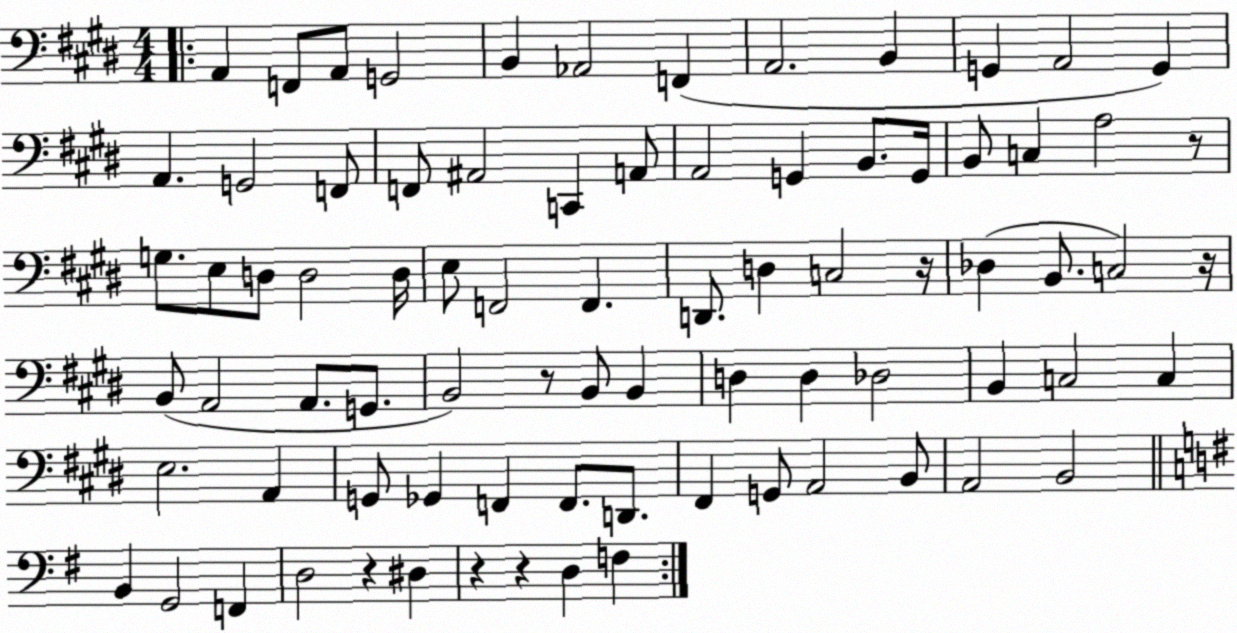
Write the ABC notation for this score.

X:1
T:
M:4/4
L:1/8
K:E clef=bass
|: A,,2 =F,, A,, =G,,4 | B,,2 _A,,4 (=F,,2 | A,,6 B,,2 | =G,,2 A,,4 =G,,2) |
A,,3 =G,,4 =F,, | =F,, ^A,,4 =C,,2 =A,, | A,,4 =G,,2 B,,3/2 =G,,/2 | B,, =C,2 A,4 z |
=G,3/2 E, =D, =D,4 =D,/2 | E, =F,,4 =F,,3 | =D,,3/2 =D,2 =C,4 z/2 | (_D,2 B,,3/2 =C,4) z/2 |
(B,, A,,4 A,,3/2 =G,,3/2 | B,,4) z B,, B,,2 | =D,2 =D,2 _D,4 | B,,2 =C,4 =C,2 |
E,6 A,,2 | =G,, _G,,2 =F,,2 =F,,3/2 =D,,3/2 | F,,2 =G,, A,,4 B,, | A,,4 B,,4 ||
K:Em clef=bass
B,,2 G,,4 =F,,2 | D,4 z2 ^D,2 | z2 z2 D,2 =F,2 :|